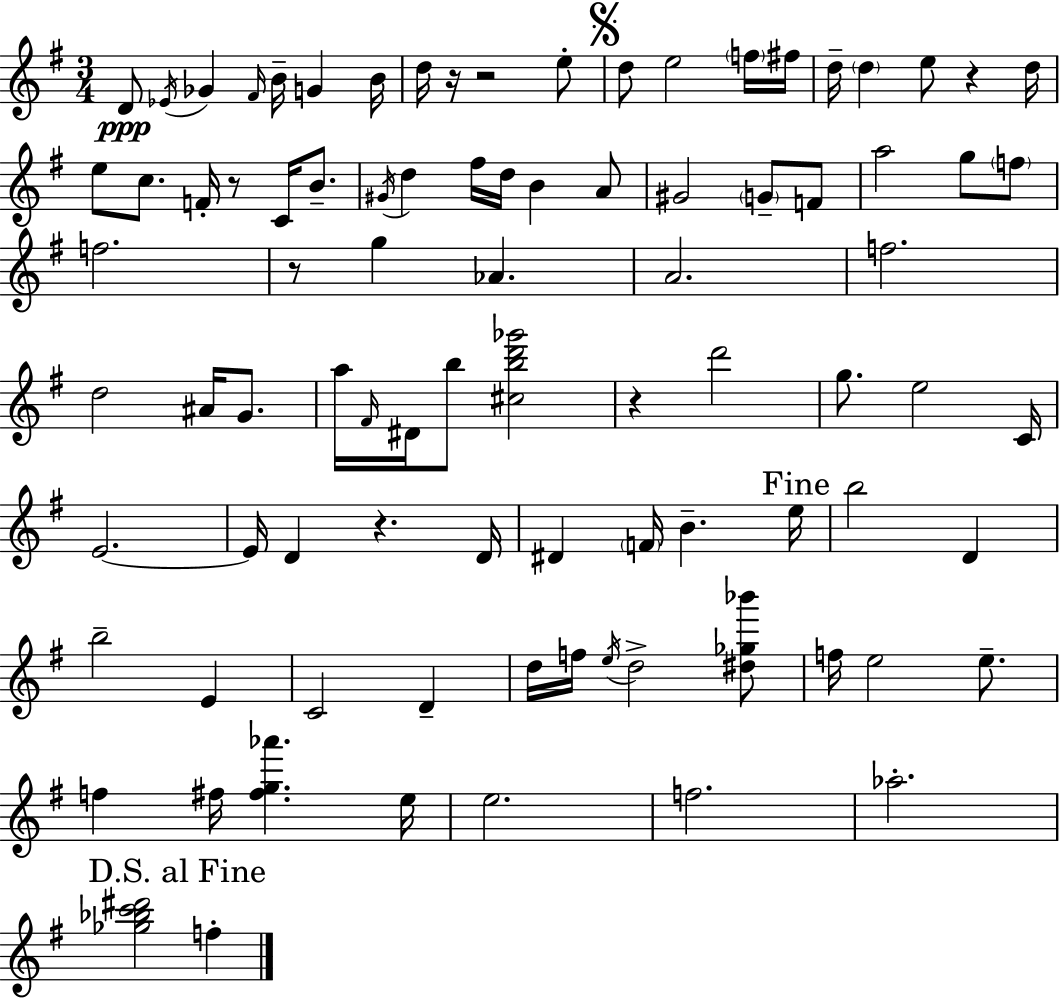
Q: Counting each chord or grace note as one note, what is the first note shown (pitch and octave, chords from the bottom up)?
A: D4